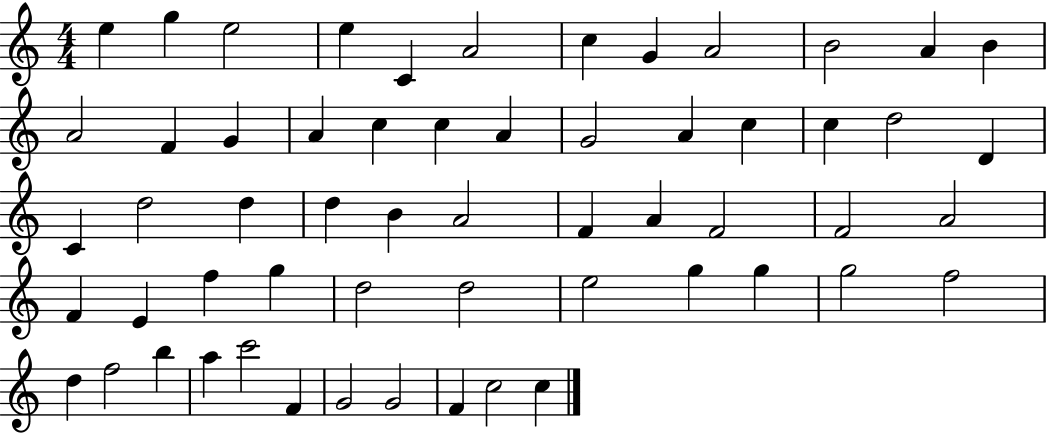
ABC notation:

X:1
T:
M:4/4
L:1/8
K:C
e2 g2 e4 | e2 C2 A4 | c2 G2 A4 | B4 A2 B2 |
A4 F2 G2 | A2 c2 c2 A2 | G4 A2 c2 | c2 d4 D2 |
C2 d4 d2 | d2 B2 A4 | F2 A2 F4 | F4 A4 |
F2 E2 f2 g2 | d4 d4 | e4 g2 g2 | g4 f4 |
d2 f4 b2 | a2 c'4 F2 | G4 G4 | F2 c4 c2 |]